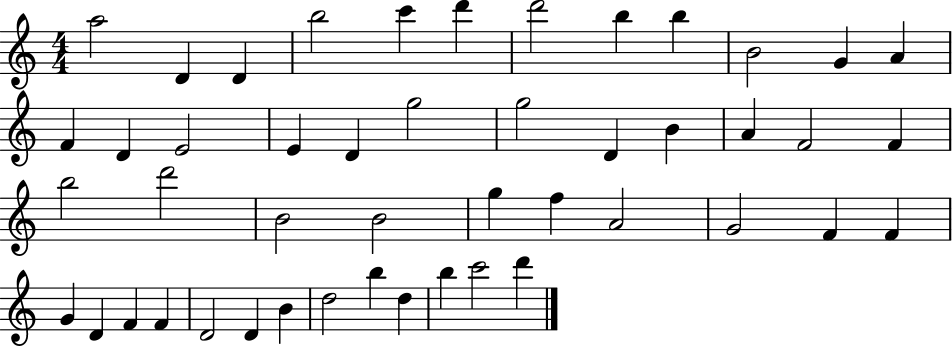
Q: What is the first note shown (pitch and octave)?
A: A5